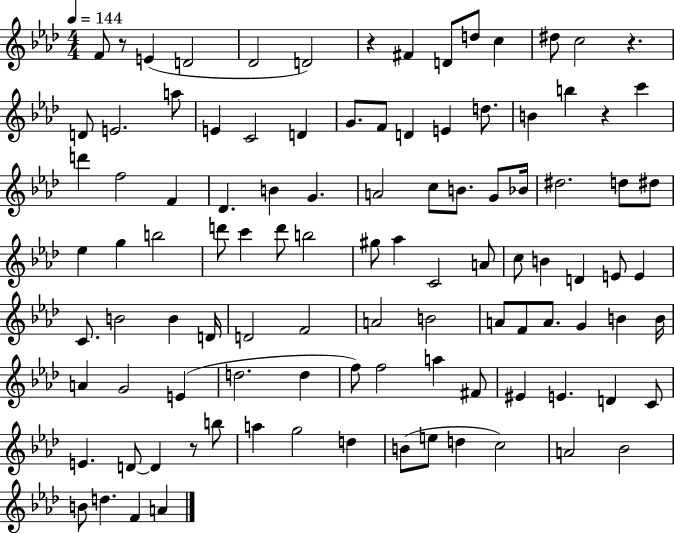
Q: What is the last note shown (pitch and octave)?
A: A4